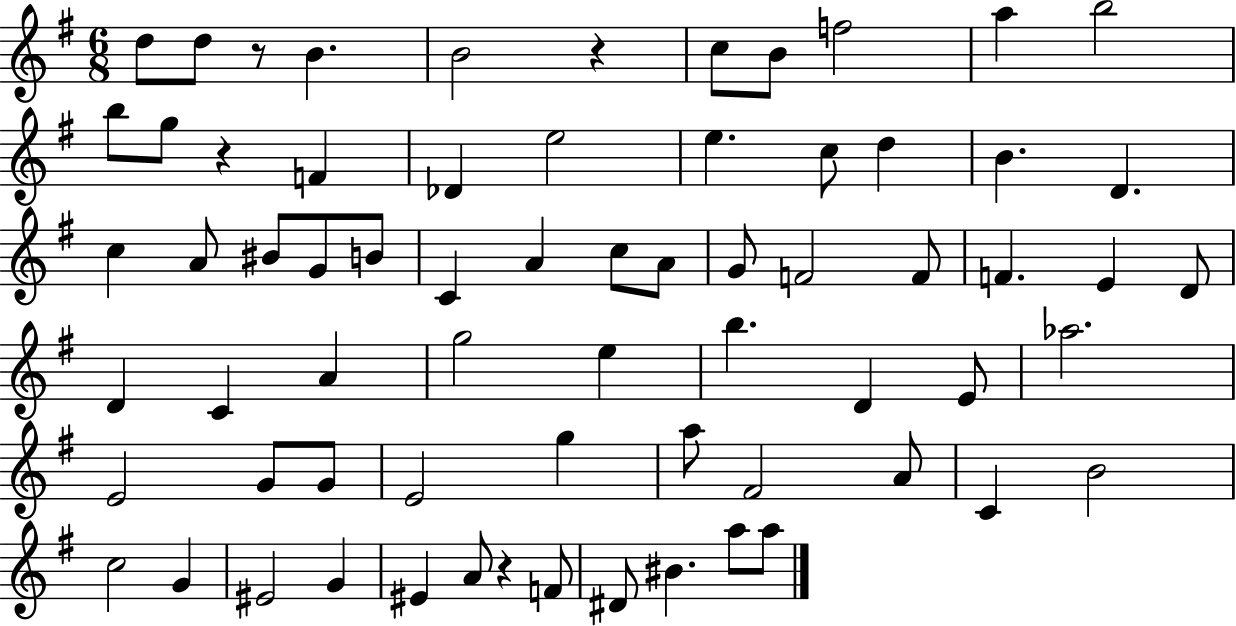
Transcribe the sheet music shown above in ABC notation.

X:1
T:
M:6/8
L:1/8
K:G
d d z B3 | B4 z2 | c B =f4 | a2 b4 |
b g z2 =F2 | _D2 e4 | e3 c d2 | B3 D3 |
c2 A ^B G =B | C2 A2 c A | G =F4 =F | =F3 E2 D |
D2 C2 A2 | g4 e2 | b3 D2 E | _a6 |
E4 G G | E4 g2 | a F4 A | C2 B4 |
c4 G2 | ^E4 G2 | ^E2 A z2 =F | ^D ^B3 a a |]